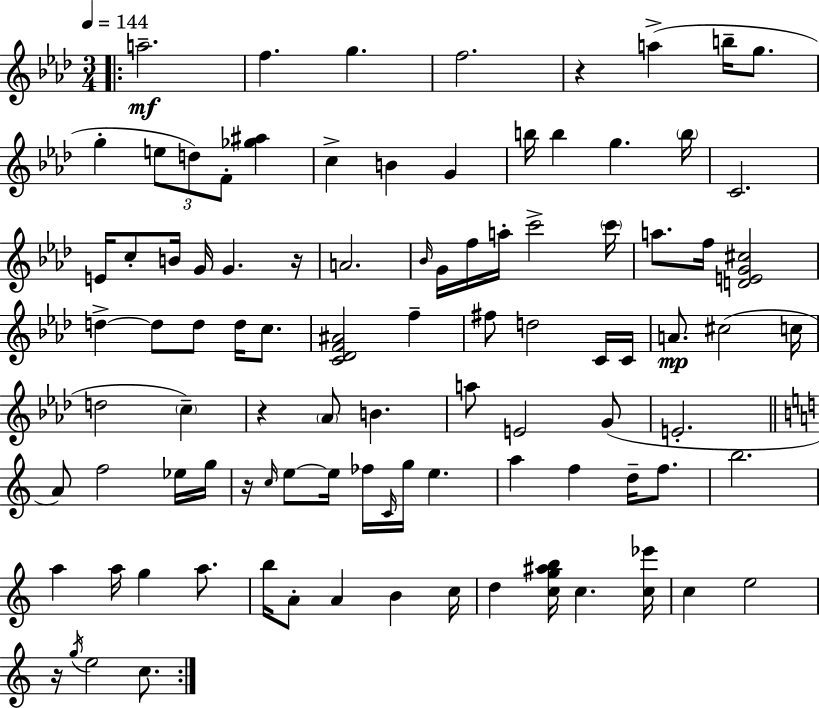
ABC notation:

X:1
T:
M:3/4
L:1/8
Q:1/4=144
K:Fm
|: !mf!!tenuto!=a6 | f3 g3 | f6 | z2 (!accent!=a2 !tenuto!=b/2 g3/2 |
.g2 (3=e =d) .F [_g^a]2 | !accent!c2 =B2 G2 | =b/2 =b2 g3 =b/2 | C6 |
=E/2 .c =B/2 G/2 G3 z/2 | =A6 | {B/2} G/2 f/2 .=a/2 !accent!c'4 c'/2 | =a3/2 f/2 [=D=EG^c]4 |
!accent!=d2- =d =d =d/2 c3/2 | [CDF^A]4 !tenuto!f2 | ^f =d4 C/2 C/2 | !mp!=A3/2 (^c4 =c/2 |
=d4 !tenuto!c2) | z2 A =B3 | =a =E4 (G | .=E6 ||
K:C
A) f4 _e/2 g/2 | z/2 {c/2} e- e/2 _f/2 {C/2} g/2 e3 | a2 f2 !tenuto!d/2 f3/2 | b6 |
a2 a/2 g2 a3/2 | b/2 .A A2 B2 c/2 | d2 [cg^ab]/2 c3 [c_e']/2 | c2 e4 |
z/2 {/g/2} e4 c3/2 :|